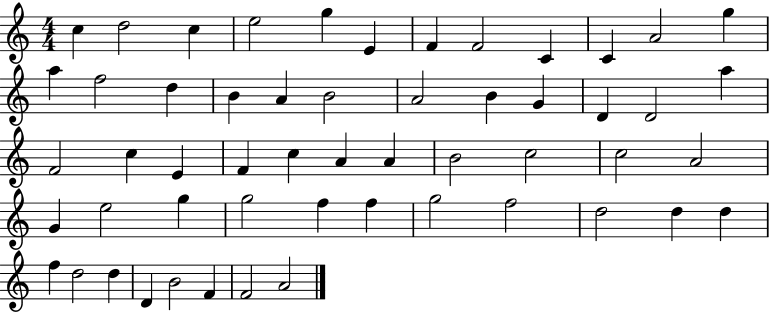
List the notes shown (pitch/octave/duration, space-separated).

C5/q D5/h C5/q E5/h G5/q E4/q F4/q F4/h C4/q C4/q A4/h G5/q A5/q F5/h D5/q B4/q A4/q B4/h A4/h B4/q G4/q D4/q D4/h A5/q F4/h C5/q E4/q F4/q C5/q A4/q A4/q B4/h C5/h C5/h A4/h G4/q E5/h G5/q G5/h F5/q F5/q G5/h F5/h D5/h D5/q D5/q F5/q D5/h D5/q D4/q B4/h F4/q F4/h A4/h